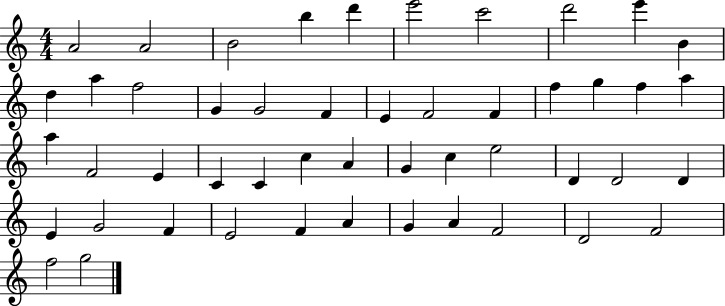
A4/h A4/h B4/h B5/q D6/q E6/h C6/h D6/h E6/q B4/q D5/q A5/q F5/h G4/q G4/h F4/q E4/q F4/h F4/q F5/q G5/q F5/q A5/q A5/q F4/h E4/q C4/q C4/q C5/q A4/q G4/q C5/q E5/h D4/q D4/h D4/q E4/q G4/h F4/q E4/h F4/q A4/q G4/q A4/q F4/h D4/h F4/h F5/h G5/h